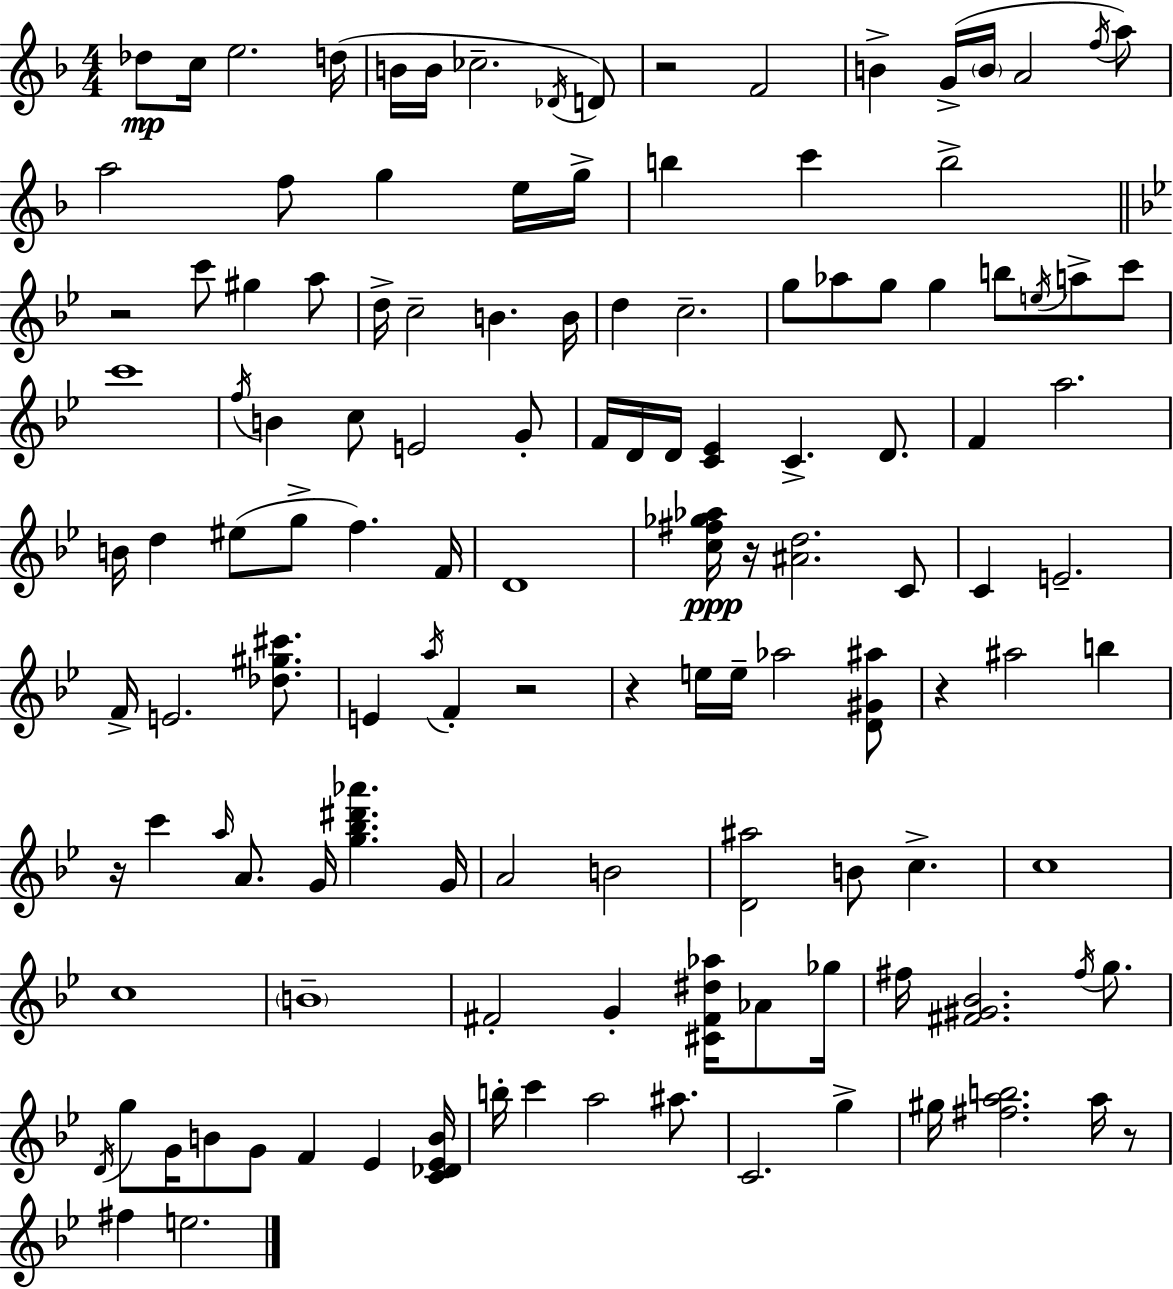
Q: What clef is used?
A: treble